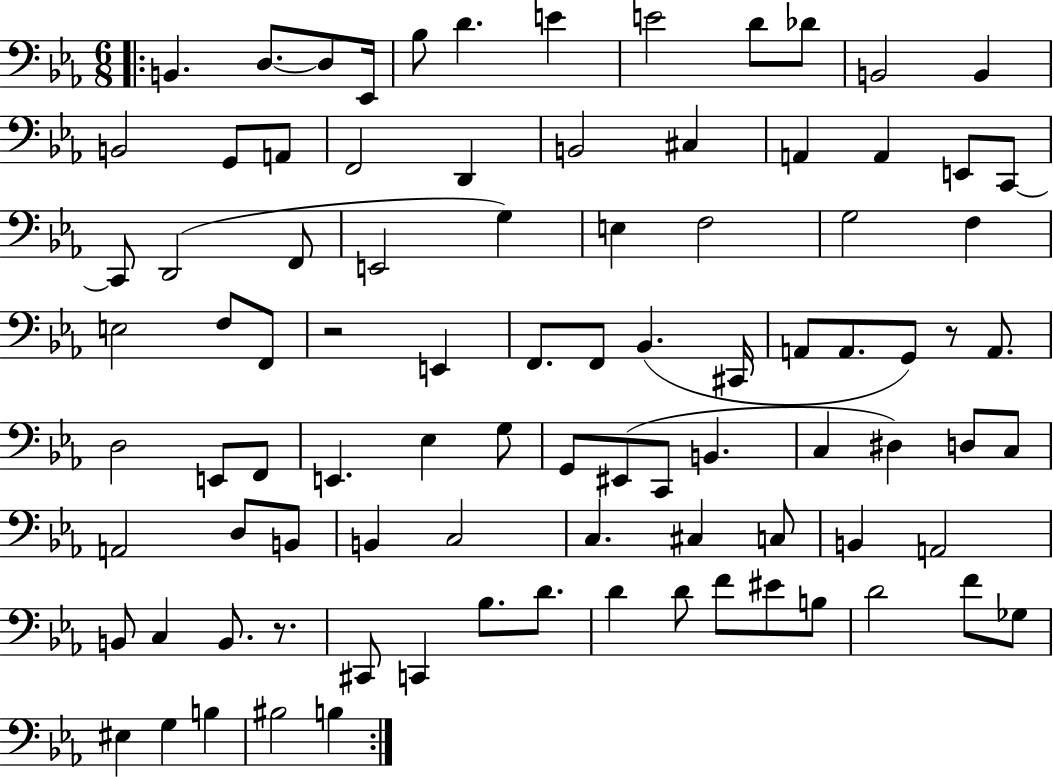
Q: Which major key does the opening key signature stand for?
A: Eb major